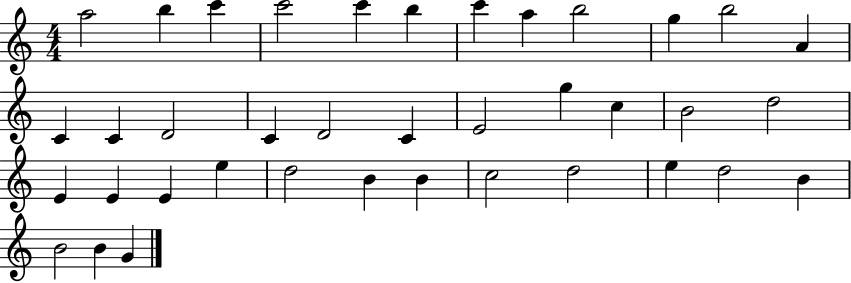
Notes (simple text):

A5/h B5/q C6/q C6/h C6/q B5/q C6/q A5/q B5/h G5/q B5/h A4/q C4/q C4/q D4/h C4/q D4/h C4/q E4/h G5/q C5/q B4/h D5/h E4/q E4/q E4/q E5/q D5/h B4/q B4/q C5/h D5/h E5/q D5/h B4/q B4/h B4/q G4/q